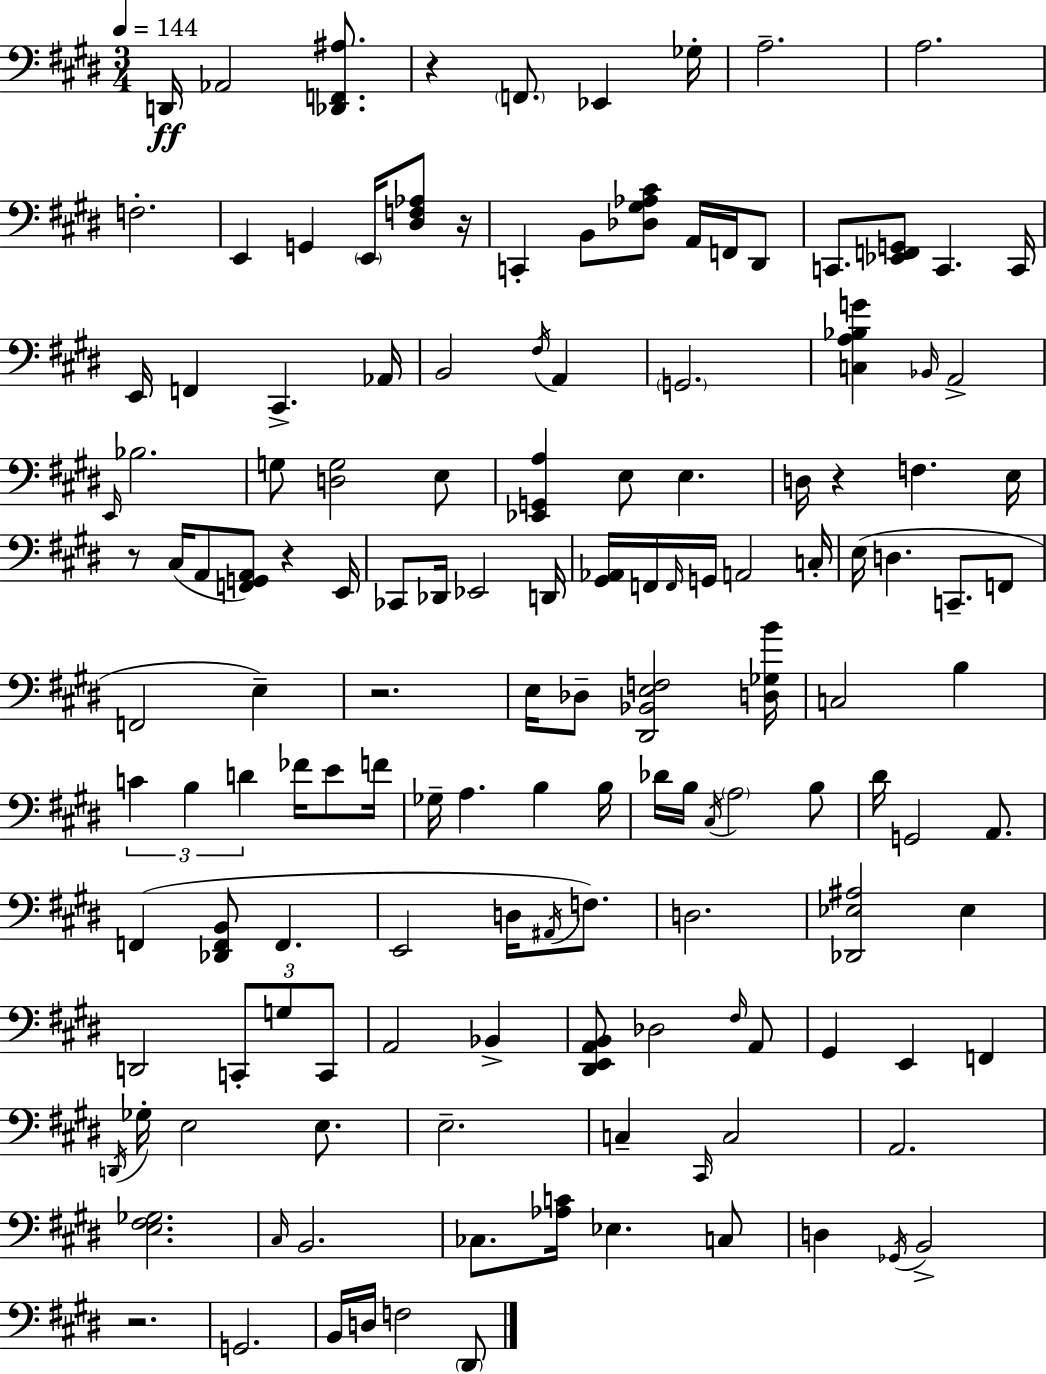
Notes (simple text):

D2/s Ab2/h [Db2,F2,A#3]/e. R/q F2/e. Eb2/q Gb3/s A3/h. A3/h. F3/h. E2/q G2/q E2/s [D#3,F3,Ab3]/e R/s C2/q B2/e [Db3,G#3,Ab3,C#4]/e A2/s F2/s D#2/e C2/e. [Eb2,F2,G2]/e C2/q. C2/s E2/s F2/q C#2/q. Ab2/s B2/h {F#3/s} A2/q G2/h. [C3,A3,Bb3,G4]/q {Bb2/s} A2/h {E2/s} Bb3/h. G3/e [D3,G3]/h E3/e [Eb2,G2,A3]/q E3/e E3/q. D3/s R/q F3/q. E3/s R/e C#3/s A2/e [F2,G2,A2]/e R/q E2/s Cb2/e Db2/s Eb2/h D2/s [G#2,Ab2]/s F2/s {F2/s} G2/s A2/h C3/s E3/s D3/q. C2/e. F2/e F2/h E3/q R/h. E3/s Db3/e [D#2,Bb2,E3,F3]/h [D3,Gb3,B4]/s C3/h B3/q 3(C4/q B3/q D4/q) Fb4/s E4/e F4/s Gb3/s A3/q. B3/q B3/s Db4/s B3/s {C#3/s} A3/h B3/e D#4/s G2/h A2/e. F2/q [Db2,F2,B2]/e F2/q. E2/h D3/s {A#2/s} F3/e. D3/h. [Db2,Eb3,A#3]/h Eb3/q D2/h 3(C2/e G3/e C2/e) A2/h Bb2/q [D#2,E2,A2,B2]/e Db3/h {F#3/s} A2/e G#2/q E2/q F2/q {D2/s} Gb3/s E3/h E3/e. E3/h. C3/q {C#2/s} C3/h A2/h. [E3,F#3,Gb3]/h. {C#3/s} B2/h. Cb3/e. [Ab3,C4]/s Eb3/q. C3/e D3/q {Gb2/s} B2/h R/h. G2/h. B2/s D3/s F3/h D#2/e